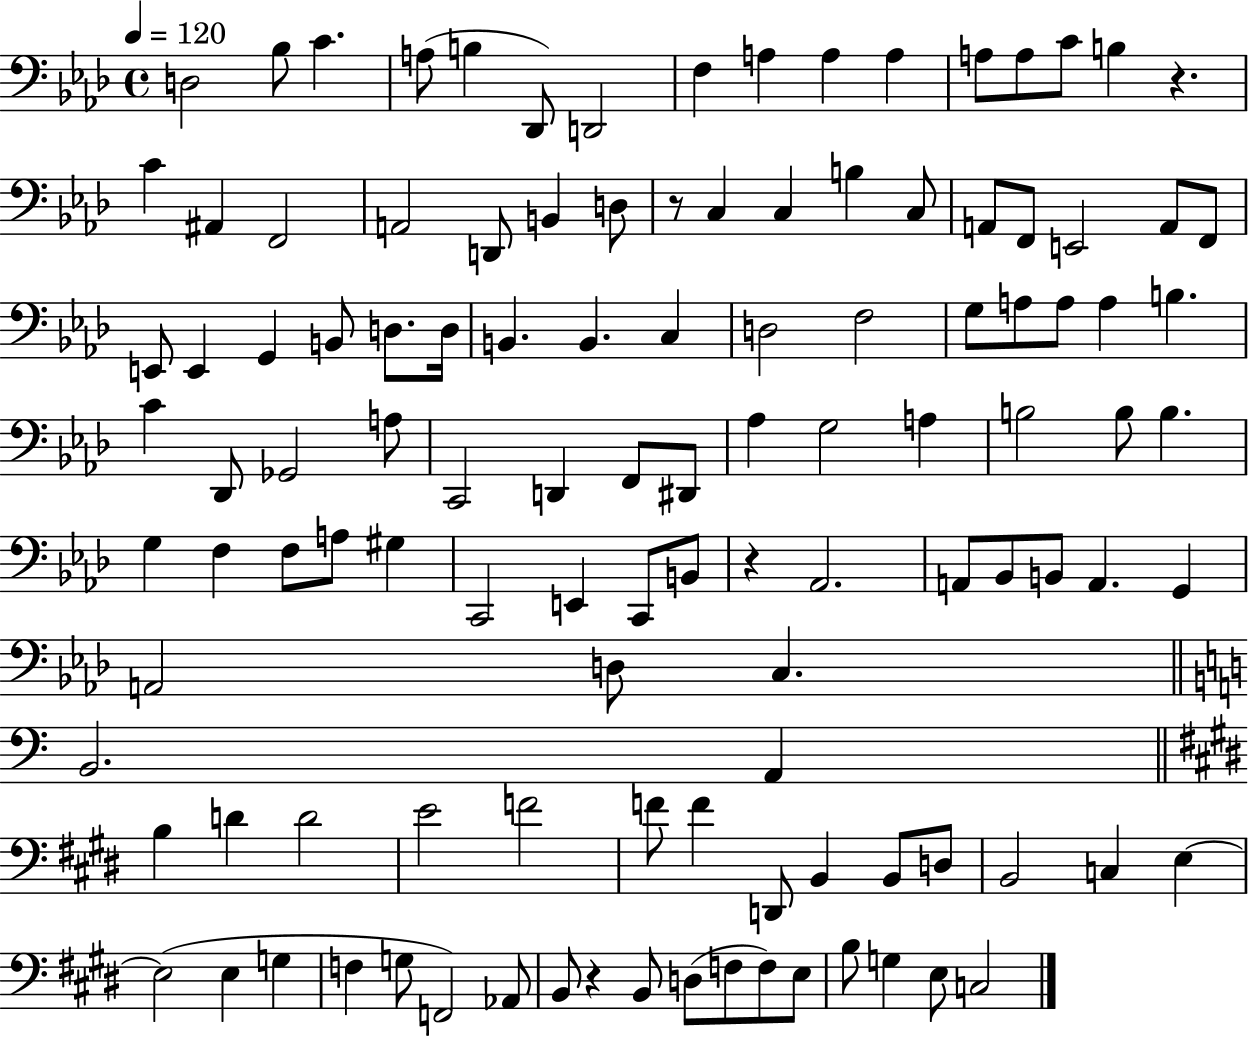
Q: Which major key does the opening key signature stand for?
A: Ab major